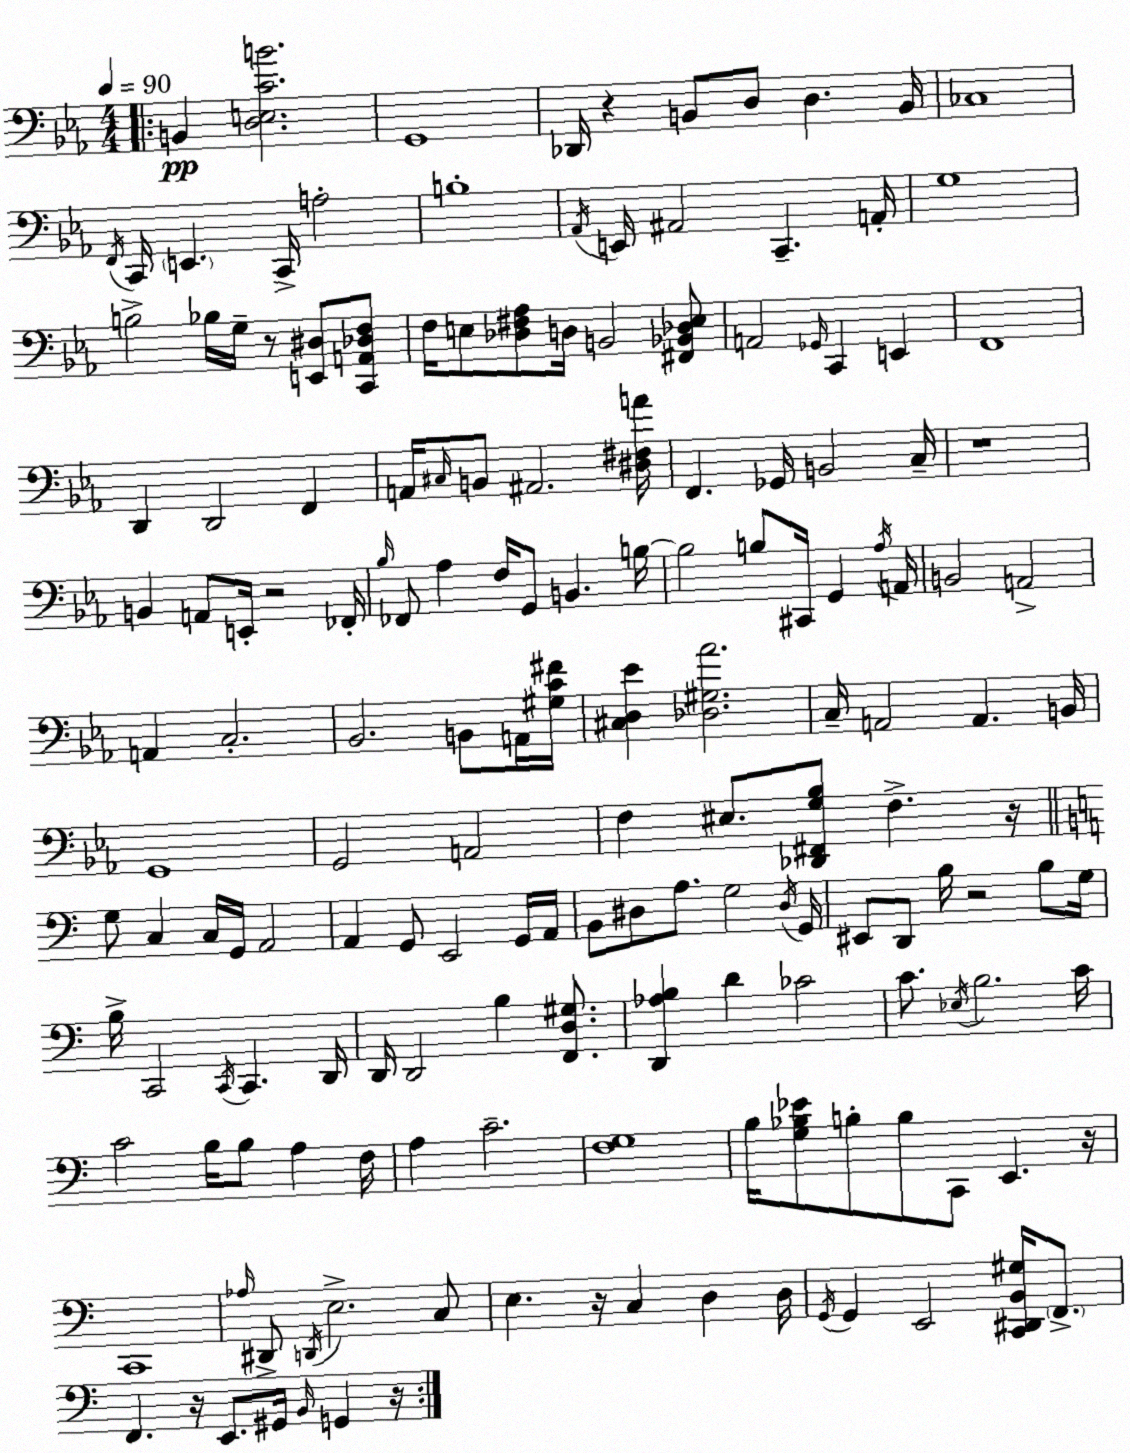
X:1
T:
M:4/4
L:1/8
Q:1/4=90
K:Cm clef=bass
|: !pp!=B,,2 [D,=E,C=B]6 | G,,8 | _D,,/2 z2 =B,, =D, =D,3 =B,,/2 | _C,8 |
{/F,,/2} C,,/2 =E,,3 !accent!C,,/2 .=A,4 | .=B,8 | {/A,,/2} =E,,/2 ^A,,4 !tenuto!C,,3 .=A,,/2 | G,8 |
!accent!=B,4 _B,/2 !tenuto!G,/2 z [=E,,^D,] [C,,=A,,_D,F,] | F,/2 =E, [_D,^F,A,] =D,/2 =B,,4 [^F,,_B,,_D,=E,] | =A,,4 {_G,,/2} C,,2 =E,,2 | F,,8 |
D,,2 D,,4 F,,2 | =A,,/2 {^C,/2} =B,, ^A,,6 [^D,^F,=A]/2 | F,,3 _G,,/2 =B,,4 !tenuto!C,/2 | z8 |
=B,,2 =A,, .=E,,/2 z4 ._F,,/2 | {B,/2} _F,, A,2 =F,/2 G,, =B,,3 =B,/2- | =B,4 =B, ^C,,/2 G,,2 {/A,/2} =A,,/2 | =B,,4 !accent!=A,,4 |
=A,,2 .C,6 | B,,6 =B,, =A,,/2 [^G,C^F]/2 | [^C,D,E]2 [_D,^G,A]6 | !tenuto!C,/2 =A,,4 =A,,3 =B,,/2 |
G,,8 | G,,4 =A,,4 | F,2 ^E,3/2 [_D,,^F,,G,B,] !accent!=F,3 z/2 ||
K:Am clef=bass
G, C,2 C,/2 G,,/2 A,,4 | A,,2 G,, E,,4 G,,/2 A,,/2 | B,, ^D, A,3/2 G,4 {/^D,/2} G,,/2 | ^E,, D,, B,/2 z4 B, G,/2 |
!accent!B,/2 C,,4 {/C,,/2} C,,3 D,,/2 | D,,/2 D,,4 B,2 [F,,D,^G,]3/2 | [D,,_A,B,]2 D2 _C4 | C3/2 {/_E,/2} B,6 C/2 |
C4 B,/2 B, A,2 F,/2 | A,2 !tenuto!C6 | [F,G,]8 | B,/2 [G,_B,_E] .=B, =B, C,, =E,,3 z/2 |
C,,8 | {_A,/2} !accent!^D,, {/=D,,/2} !accent!E,6 C, | E,3 z/2 C,2 D,2 D,/2 | {/G,,/2} G,,2 E,,4 [C,,^D,,B,,^G,]/2 !accent!F,,3/2 |
F,,3 z/2 E,,3/2 ^G,,/2 {B,,/2} =G,,2 z/2 :|